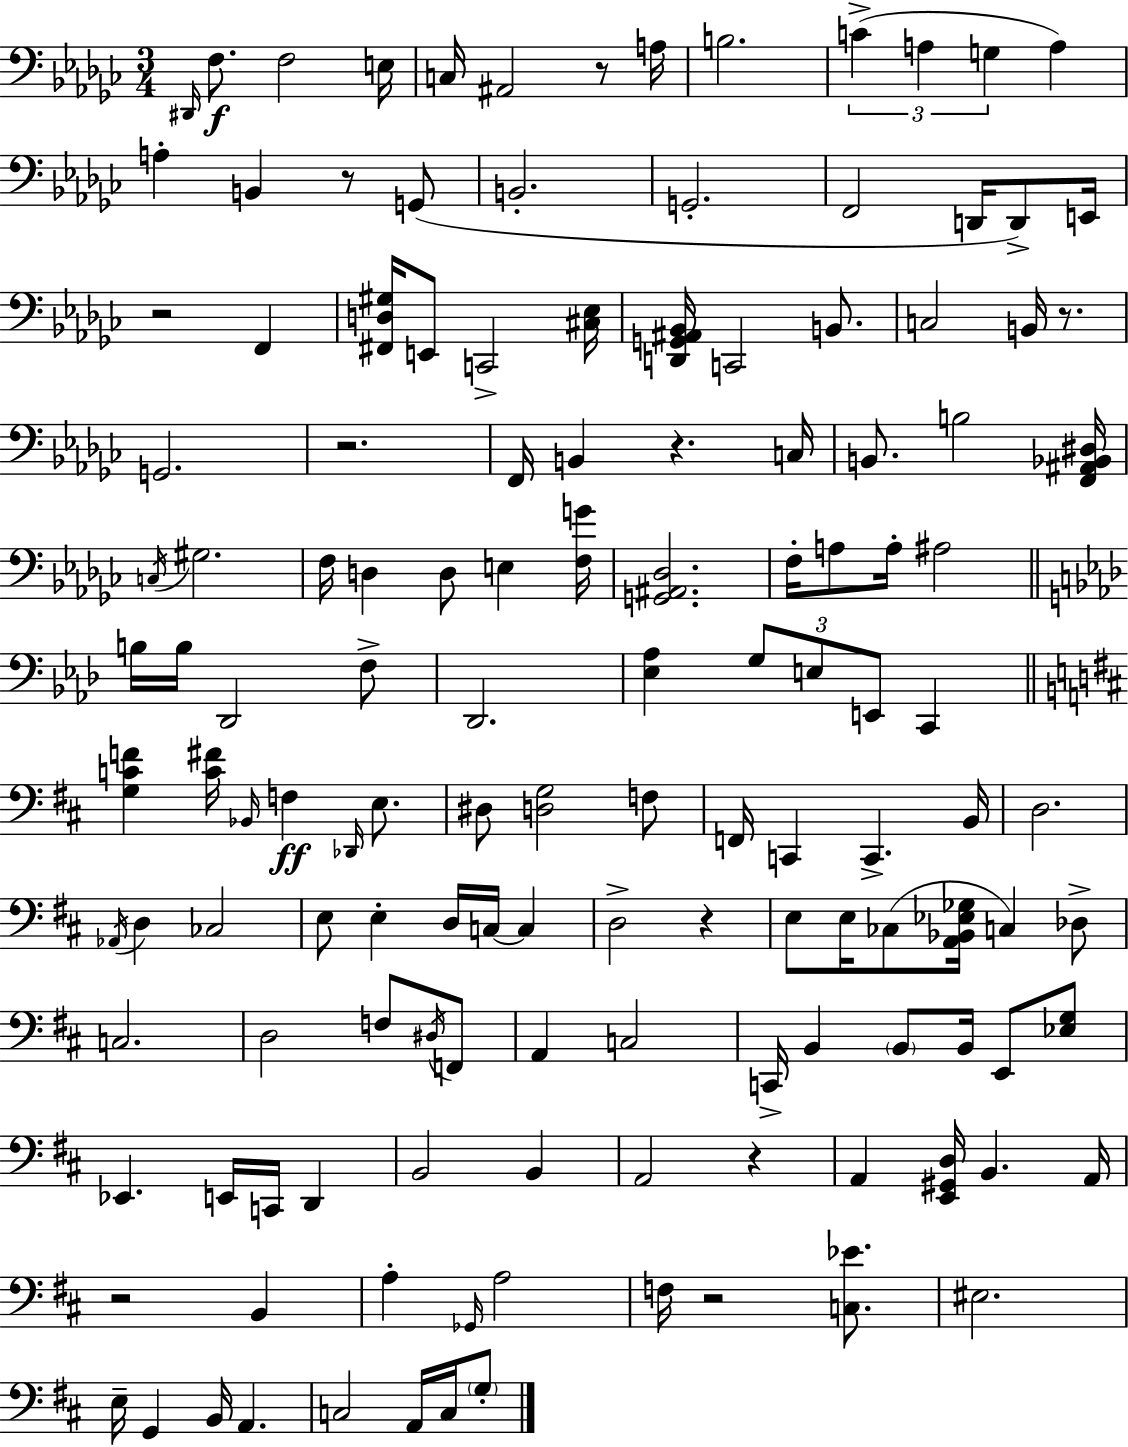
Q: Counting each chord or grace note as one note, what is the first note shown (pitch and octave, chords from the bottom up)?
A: D#2